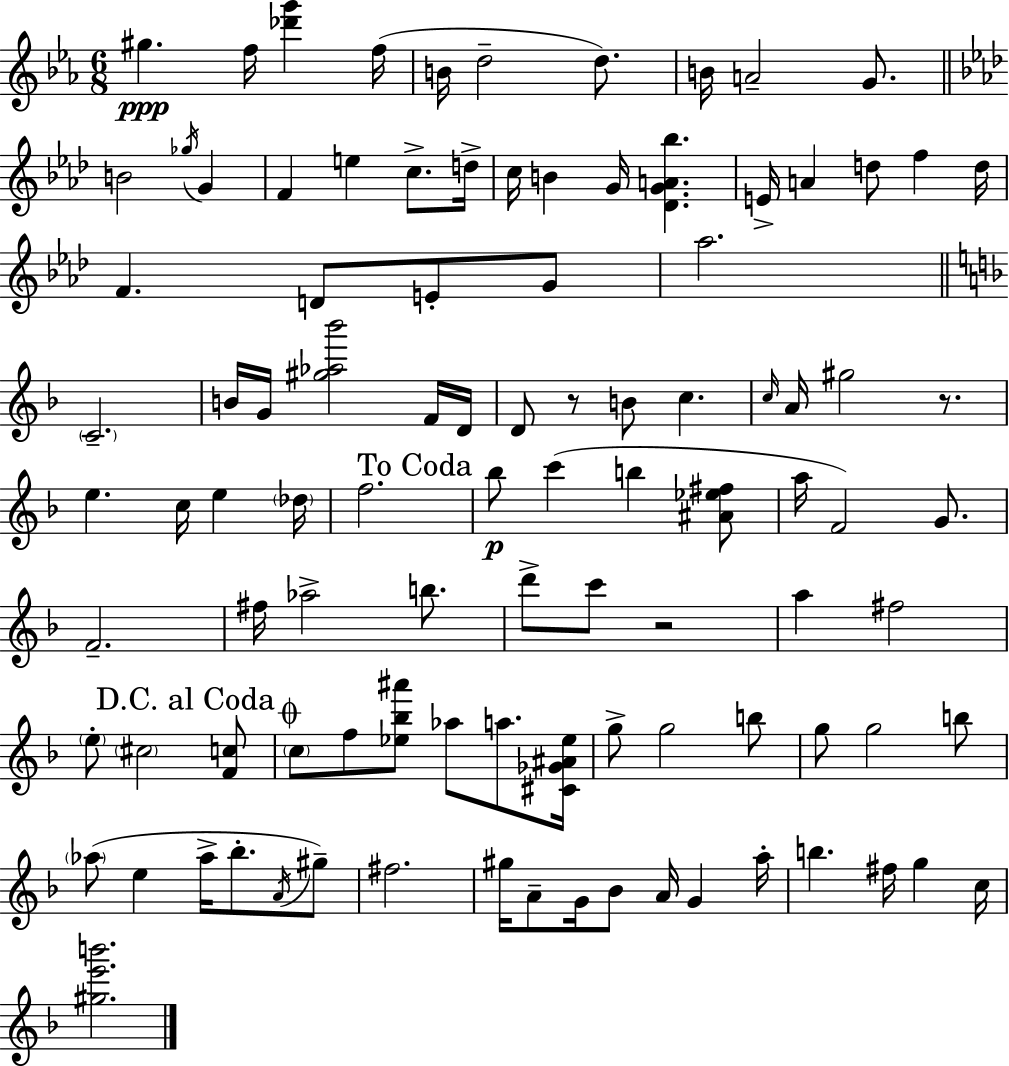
{
  \clef treble
  \numericTimeSignature
  \time 6/8
  \key c \minor
  gis''4.\ppp f''16 <des''' g'''>4 f''16( | b'16 d''2-- d''8.) | b'16 a'2-- g'8. | \bar "||" \break \key aes \major b'2 \acciaccatura { ges''16 } g'4 | f'4 e''4 c''8.-> d''16-> | c''16 b'4 g'16 <des' g' a' bes''>4. | e'16-> a'4 d''8 f''4 d''16 | \break f'4. d'8 e'8-. g'8 | aes''2. | \bar "||" \break \key d \minor \parenthesize c'2.-- | b'16 g'16 <gis'' aes'' bes'''>2 f'16 d'16 | d'8 r8 b'8 c''4. | \grace { c''16 } a'16 gis''2 r8. | \break e''4. c''16 e''4 \parenthesize des''16 | f''2. | \once \override Score.RehearsalMark.break-visibility = #begin-of-line-invisible \once \override Score.RehearsalMark.self-alignment-X = #RIGHT \mark "To Coda" bes''8\p c'''4( b''4 <ais' ees'' fis''>8 | a''16 f'2) g'8. | \break f'2.-- | fis''16 aes''2-> b''8. | d'''8-> c'''8 r2 | a''4 fis''2 | \break \parenthesize e''8-. \parenthesize cis''2 <f' c''>8 | \once \override Score.RehearsalMark.break-visibility = #begin-of-line-invisible \once \override Score.RehearsalMark.self-alignment-X = #RIGHT \mark "D.C. al Coda" <>^\markup { \musicglyph "scripts.coda" } \parenthesize c''8 f''8 <ees'' bes'' ais'''>8 aes''8 a''8. <cis' ges' ais' ees''>16 | g''8-> g''2 b''8 | g''8 g''2 b''8 | \break \parenthesize aes''8( e''4 aes''16-> bes''8.-. \acciaccatura { a'16 }) gis''8-- | fis''2. | gis''16 a'8-- g'16 bes'8 a'16 g'4 a''16-. | b''4. fis''16 g''4 c''16 | \break <gis'' e''' b'''>2. | \bar "|."
}